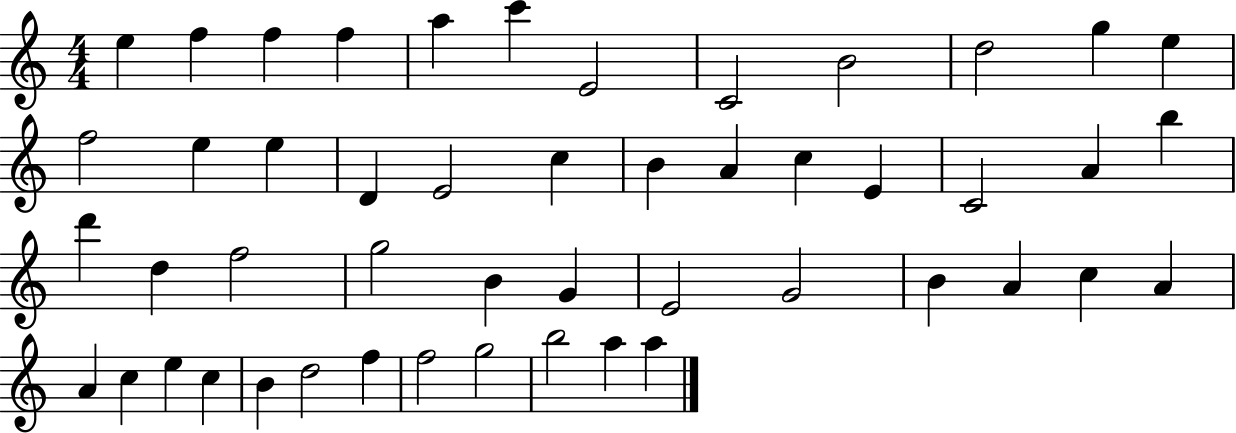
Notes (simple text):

E5/q F5/q F5/q F5/q A5/q C6/q E4/h C4/h B4/h D5/h G5/q E5/q F5/h E5/q E5/q D4/q E4/h C5/q B4/q A4/q C5/q E4/q C4/h A4/q B5/q D6/q D5/q F5/h G5/h B4/q G4/q E4/h G4/h B4/q A4/q C5/q A4/q A4/q C5/q E5/q C5/q B4/q D5/h F5/q F5/h G5/h B5/h A5/q A5/q